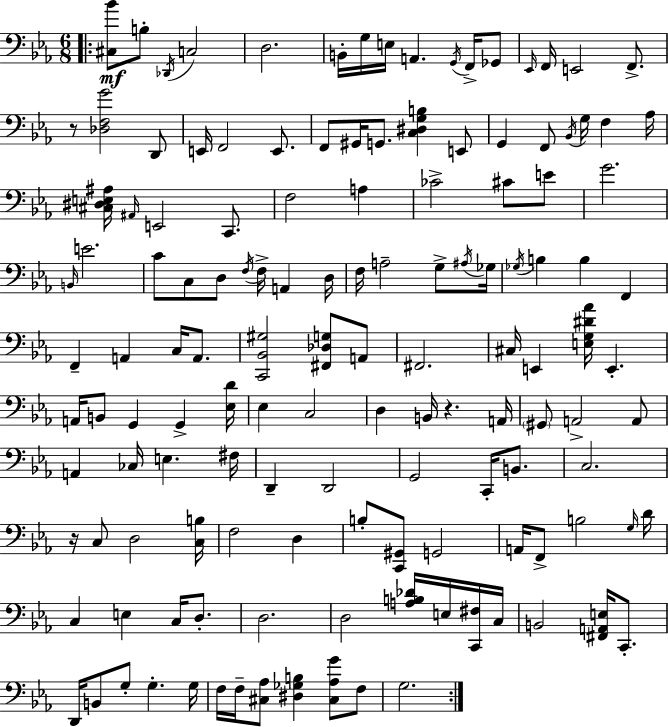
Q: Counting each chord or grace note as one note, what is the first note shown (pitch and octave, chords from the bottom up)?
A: [C#3,Bb4]